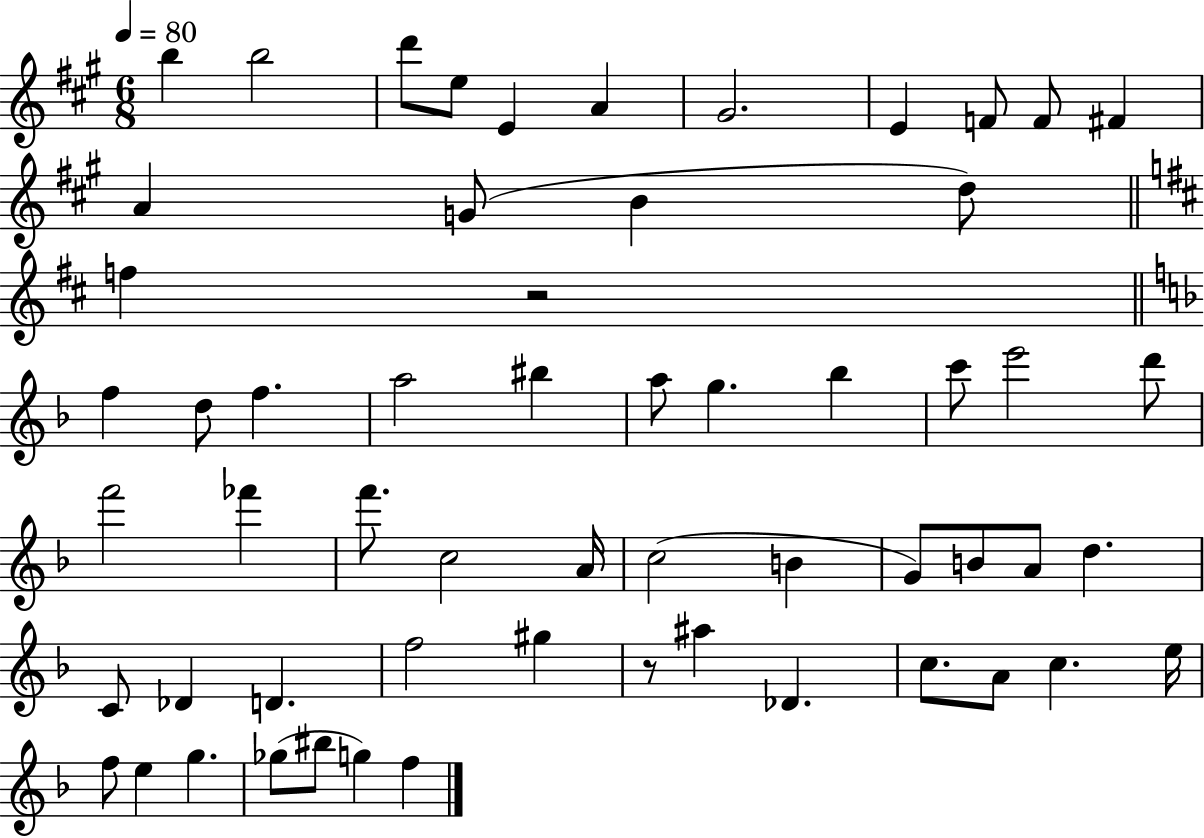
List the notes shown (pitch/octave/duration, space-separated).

B5/q B5/h D6/e E5/e E4/q A4/q G#4/h. E4/q F4/e F4/e F#4/q A4/q G4/e B4/q D5/e F5/q R/h F5/q D5/e F5/q. A5/h B#5/q A5/e G5/q. Bb5/q C6/e E6/h D6/e F6/h Fb6/q F6/e. C5/h A4/s C5/h B4/q G4/e B4/e A4/e D5/q. C4/e Db4/q D4/q. F5/h G#5/q R/e A#5/q Db4/q. C5/e. A4/e C5/q. E5/s F5/e E5/q G5/q. Gb5/e B#5/e G5/q F5/q